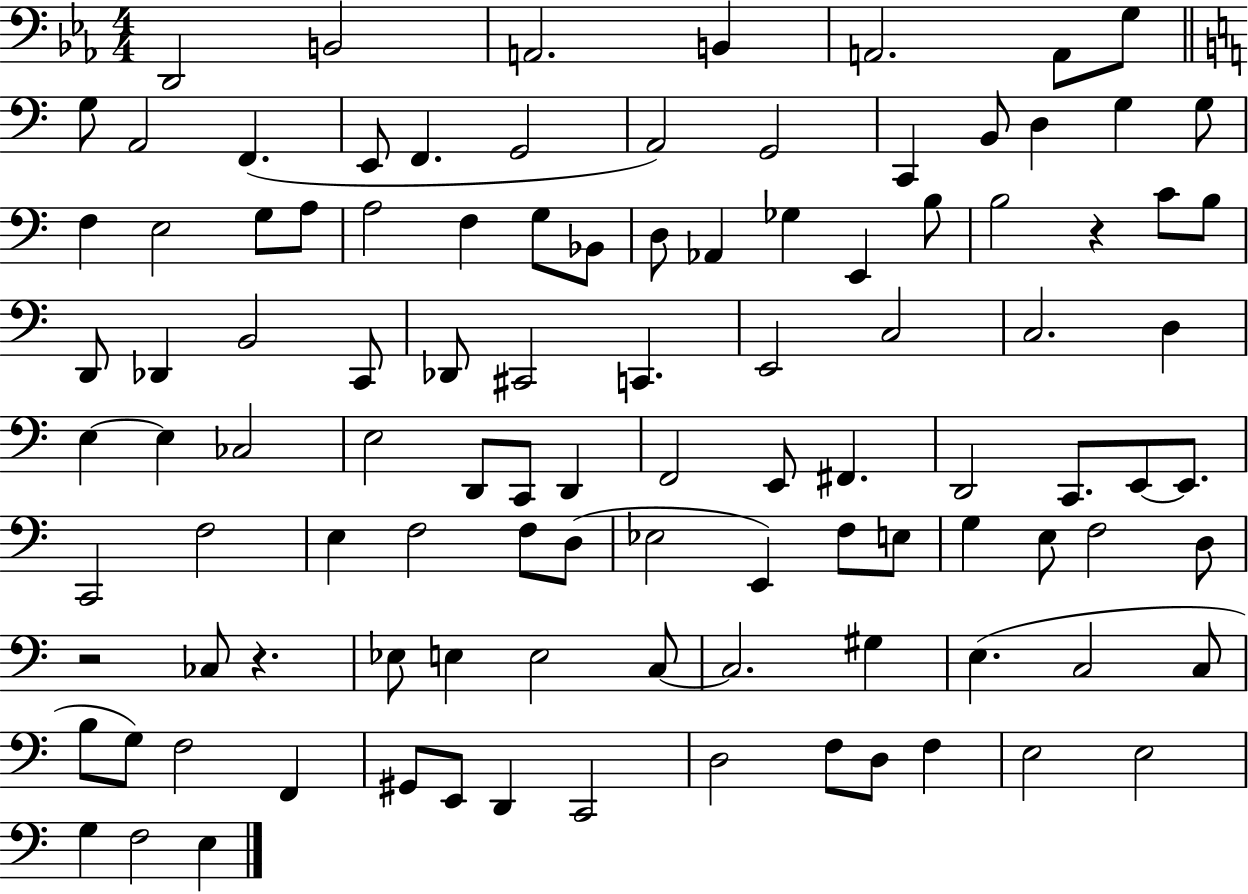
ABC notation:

X:1
T:
M:4/4
L:1/8
K:Eb clef=bass
D,,4 =B,,4 | =A,,6 =B,,2 | =A,,6 =A,, G, ||
K:C clef=bass
G, A,,4 (F,,3 | E,, F,,3 G,,4 | A,,4) G,,4 | C,,2 B,, D,2 G,2 G, |
F,2 E,4 G, A, | A,4 F,2 G, _B,, | D, _A,,2 _G,2 E,,2 B, | B,4 z2 C B, |
D,, _D,,2 B,,4 C,, | _D,, ^C,,4 =C,,3 | E,,4 C,4 | C,6 D,2 |
E,2- E,2 _C,4 | E,4 D,, C,, D,,2 | F,,4 E,, ^F,,3 | D,,4 C,,3/2 E,,- E,,3/2 |
C,,4 F,4 | E,2 F,4 F, (D, | _E,4 =E,,2) F, =E, | G,2 E, F,4 D, |
z4 _C, z3 | _E, =E,2 =E,4 C,- | C,6 ^G,2 | (E,3 C,4 C, |
B, G,) F,4 F,,2 | ^G,, E,, D,,2 C,,4 | D,4 F, D, F,2 | E,4 E,4 |
G,2 F,4 E,2 |]